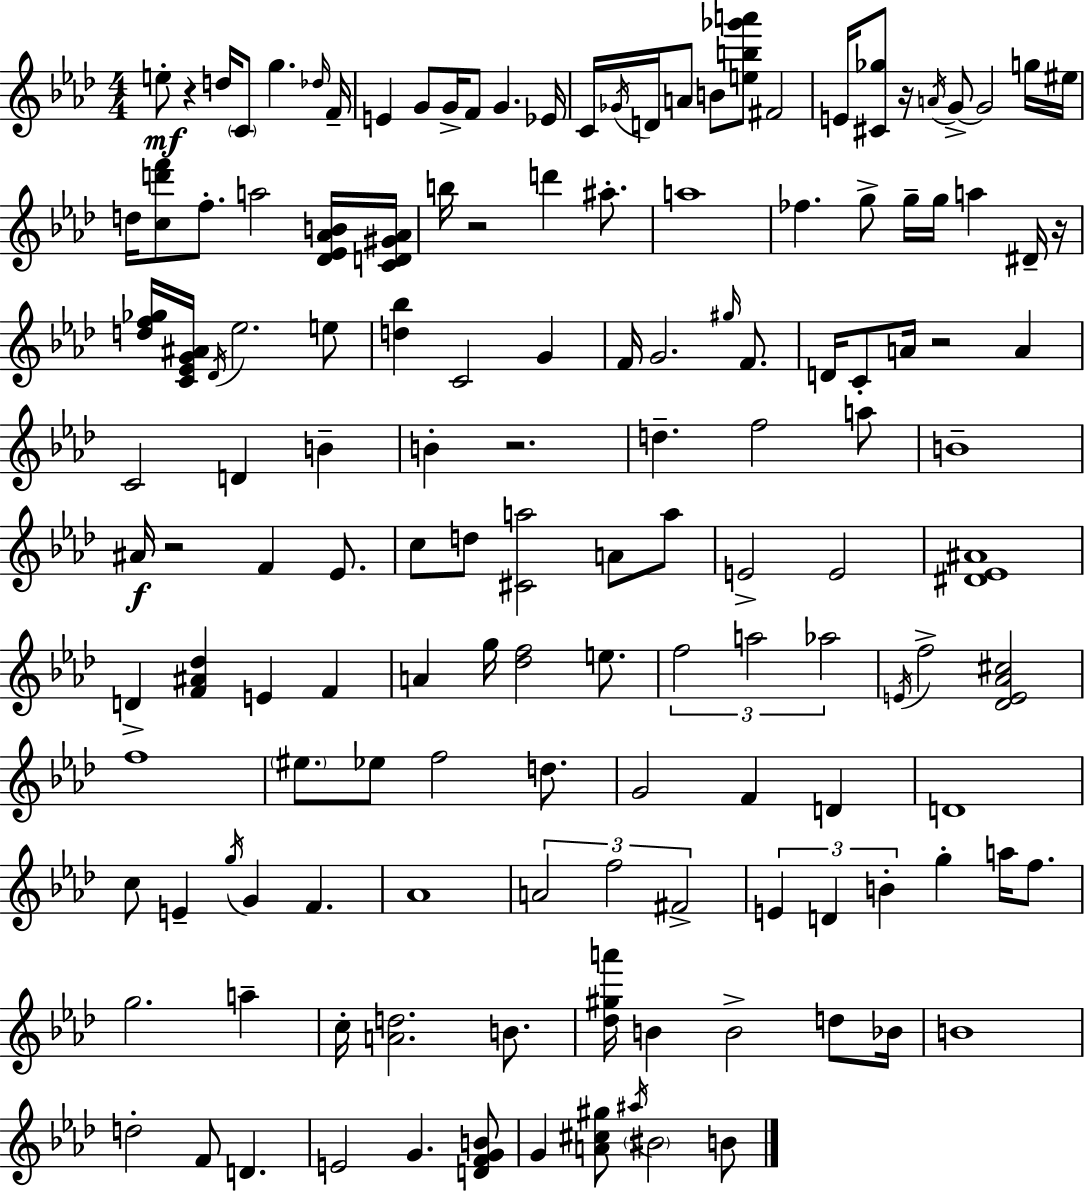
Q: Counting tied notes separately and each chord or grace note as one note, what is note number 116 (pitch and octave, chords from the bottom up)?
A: G5